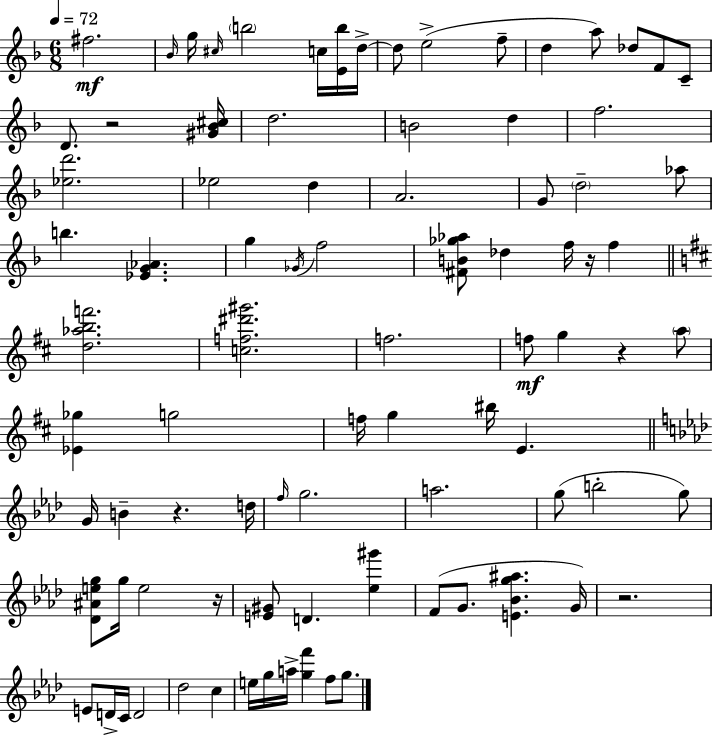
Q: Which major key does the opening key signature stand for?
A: F major